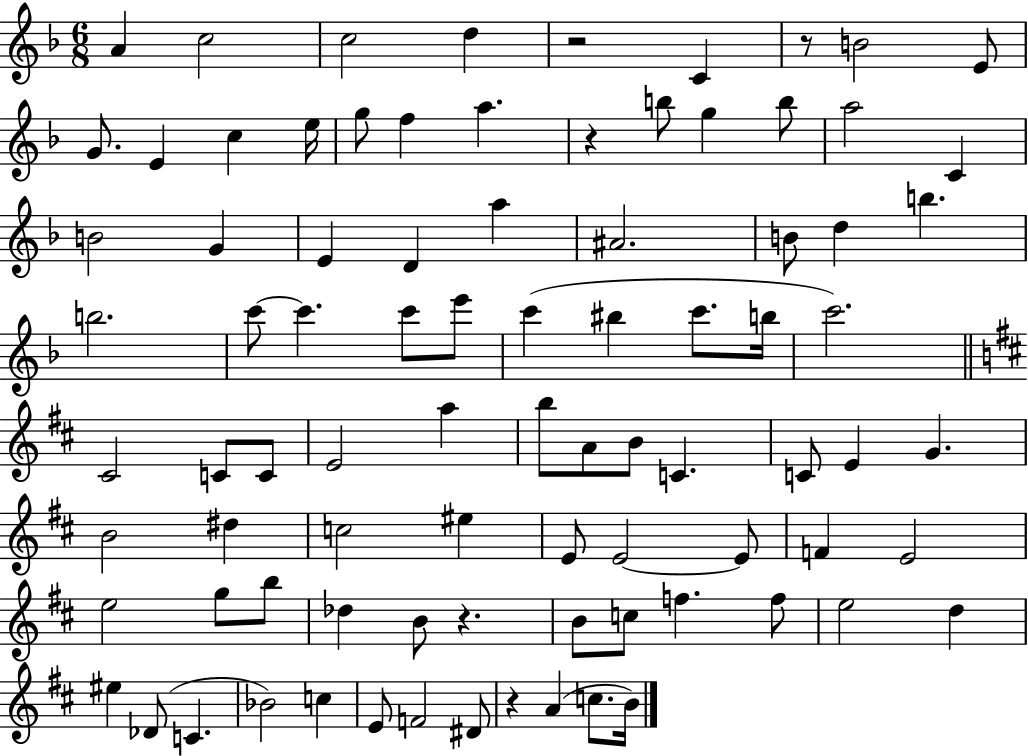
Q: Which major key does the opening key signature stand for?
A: F major